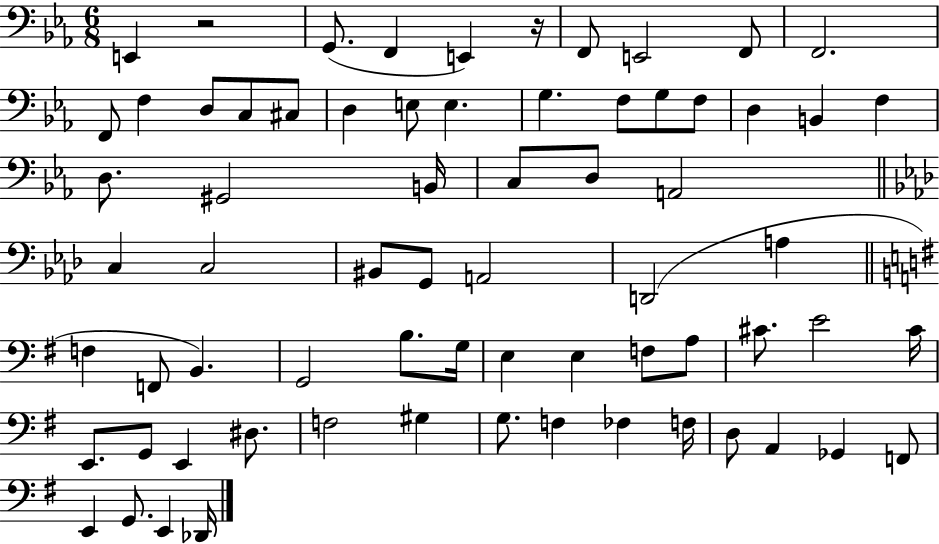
{
  \clef bass
  \numericTimeSignature
  \time 6/8
  \key ees \major
  e,4 r2 | g,8.( f,4 e,4) r16 | f,8 e,2 f,8 | f,2. | \break f,8 f4 d8 c8 cis8 | d4 e8 e4. | g4. f8 g8 f8 | d4 b,4 f4 | \break d8. gis,2 b,16 | c8 d8 a,2 | \bar "||" \break \key aes \major c4 c2 | bis,8 g,8 a,2 | d,2( a4 | \bar "||" \break \key g \major f4 f,8 b,4.) | g,2 b8. g16 | e4 e4 f8 a8 | cis'8. e'2 cis'16 | \break e,8. g,8 e,4 dis8. | f2 gis4 | g8. f4 fes4 f16 | d8 a,4 ges,4 f,8 | \break e,4 g,8. e,4 des,16 | \bar "|."
}